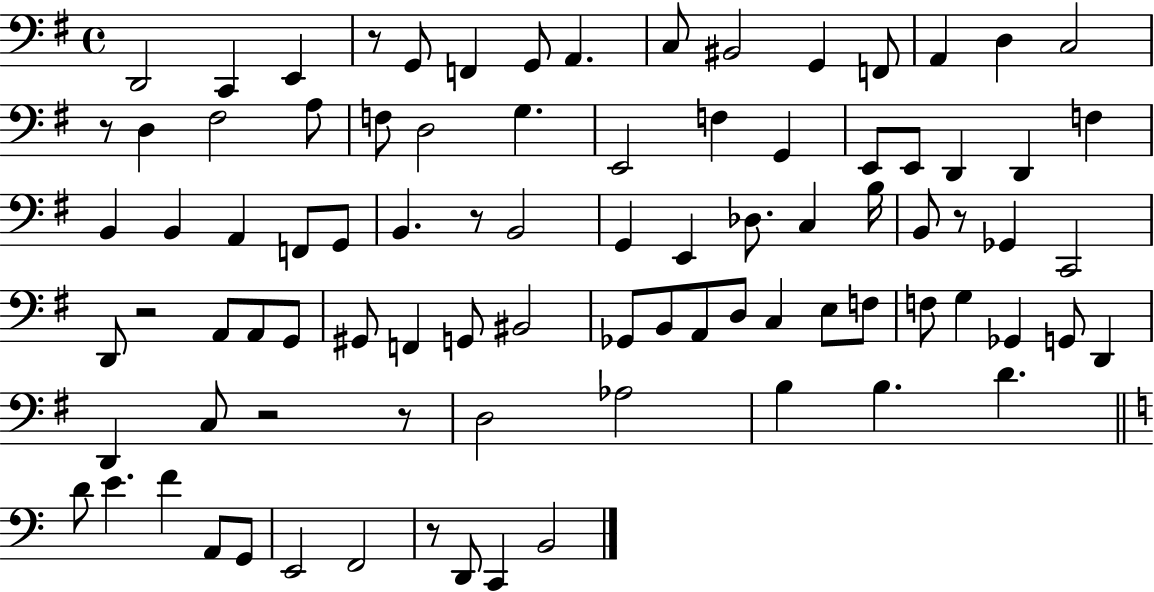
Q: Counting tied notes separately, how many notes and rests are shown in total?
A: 88